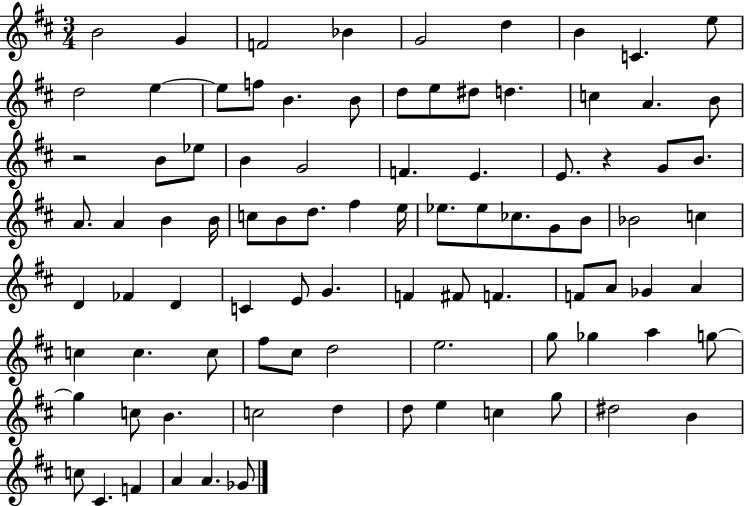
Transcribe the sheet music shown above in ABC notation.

X:1
T:
M:3/4
L:1/8
K:D
B4 G2 | =F4 _B2 | G4 d2 | B2 =C3 e |
d4 e2- | e =f B3 B | d e ^d =d3 | =c2 A3 B |
z4 B _e | B2 G4 | =F3 E3 | E3/2 z2 G B3/2 |
A3/2 A2 B2 B/2 | =c B d3/2 f2 e/2 | _e3/2 _e _c3/2 G B | _B4 =c2 |
D2 _F2 D2 | =C2 E G3 | =F2 ^F =F3 | =F A _G2 A2 |
=c2 =c3 =c | f c d4 | e6 | g _g2 a2 =g- |
g2 =c B3 | =c4 d2 | d e2 =c2 g | ^d4 B2 |
=c ^C3 =F2 | A2 A3 _G |]